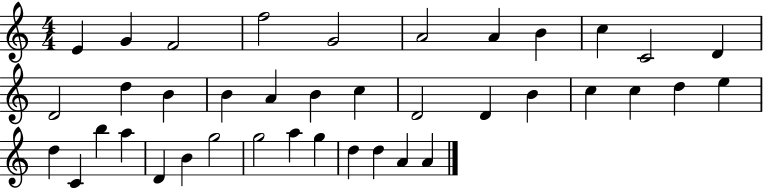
{
  \clef treble
  \numericTimeSignature
  \time 4/4
  \key c \major
  e'4 g'4 f'2 | f''2 g'2 | a'2 a'4 b'4 | c''4 c'2 d'4 | \break d'2 d''4 b'4 | b'4 a'4 b'4 c''4 | d'2 d'4 b'4 | c''4 c''4 d''4 e''4 | \break d''4 c'4 b''4 a''4 | d'4 b'4 g''2 | g''2 a''4 g''4 | d''4 d''4 a'4 a'4 | \break \bar "|."
}